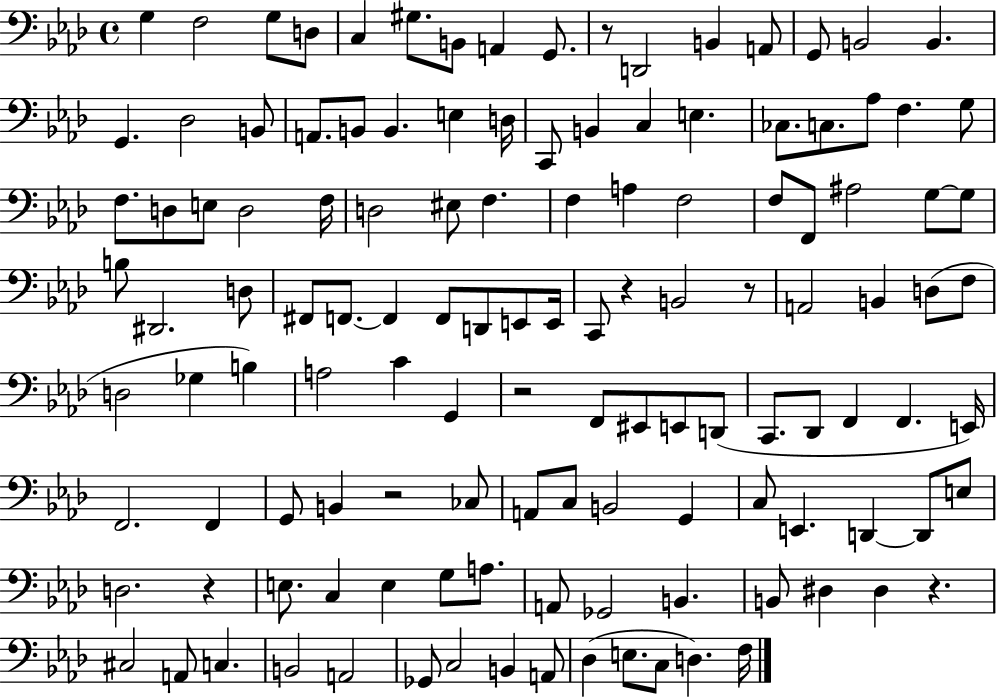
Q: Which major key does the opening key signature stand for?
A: Ab major